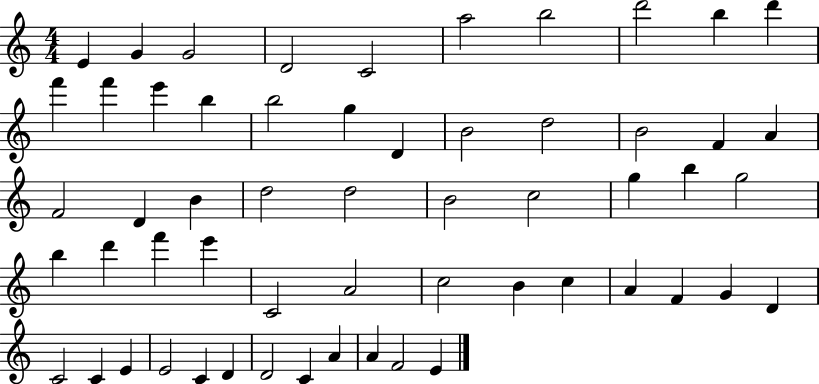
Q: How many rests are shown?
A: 0